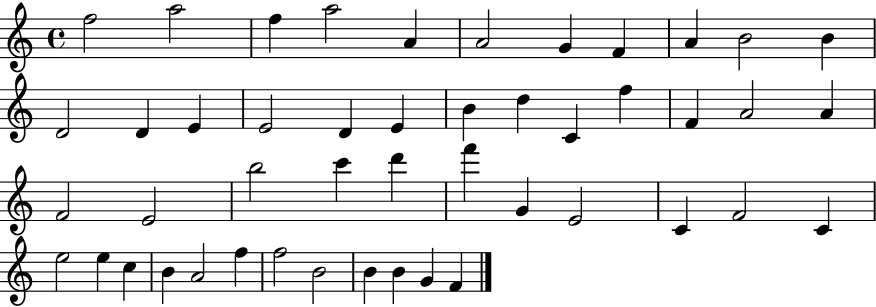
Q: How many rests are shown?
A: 0